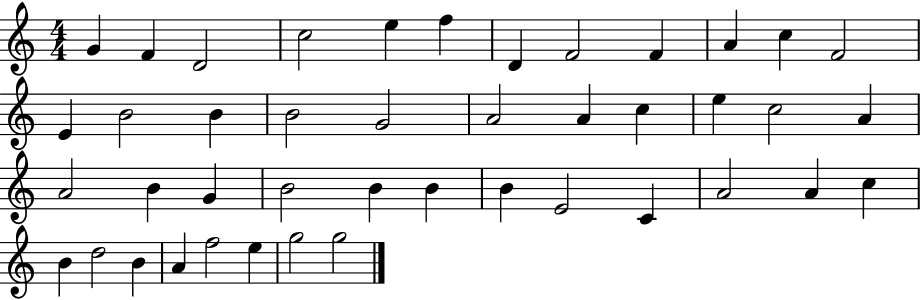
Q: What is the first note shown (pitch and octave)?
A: G4